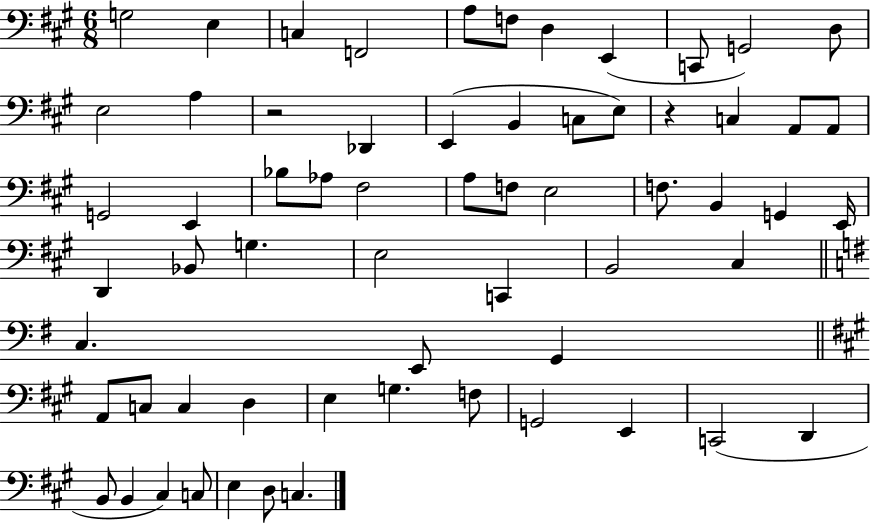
G3/h E3/q C3/q F2/h A3/e F3/e D3/q E2/q C2/e G2/h D3/e E3/h A3/q R/h Db2/q E2/q B2/q C3/e E3/e R/q C3/q A2/e A2/e G2/h E2/q Bb3/e Ab3/e F#3/h A3/e F3/e E3/h F3/e. B2/q G2/q E2/s D2/q Bb2/e G3/q. E3/h C2/q B2/h C#3/q C3/q. E2/e G2/q A2/e C3/e C3/q D3/q E3/q G3/q. F3/e G2/h E2/q C2/h D2/q B2/e B2/q C#3/q C3/e E3/q D3/e C3/q.